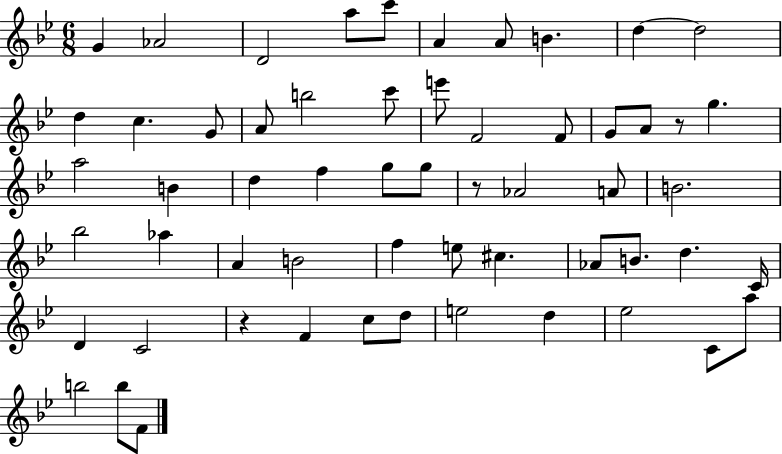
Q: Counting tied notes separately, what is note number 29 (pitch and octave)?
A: Ab4